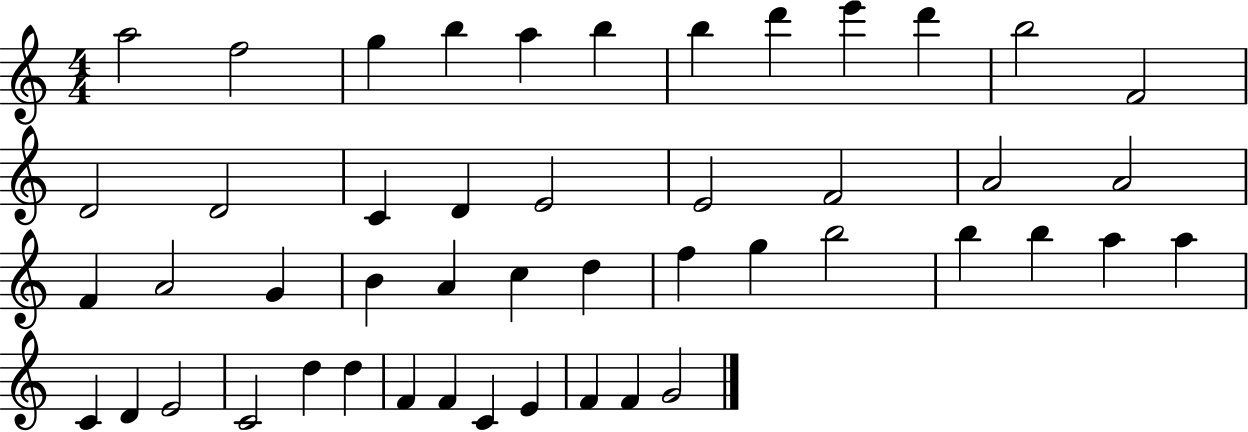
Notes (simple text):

A5/h F5/h G5/q B5/q A5/q B5/q B5/q D6/q E6/q D6/q B5/h F4/h D4/h D4/h C4/q D4/q E4/h E4/h F4/h A4/h A4/h F4/q A4/h G4/q B4/q A4/q C5/q D5/q F5/q G5/q B5/h B5/q B5/q A5/q A5/q C4/q D4/q E4/h C4/h D5/q D5/q F4/q F4/q C4/q E4/q F4/q F4/q G4/h